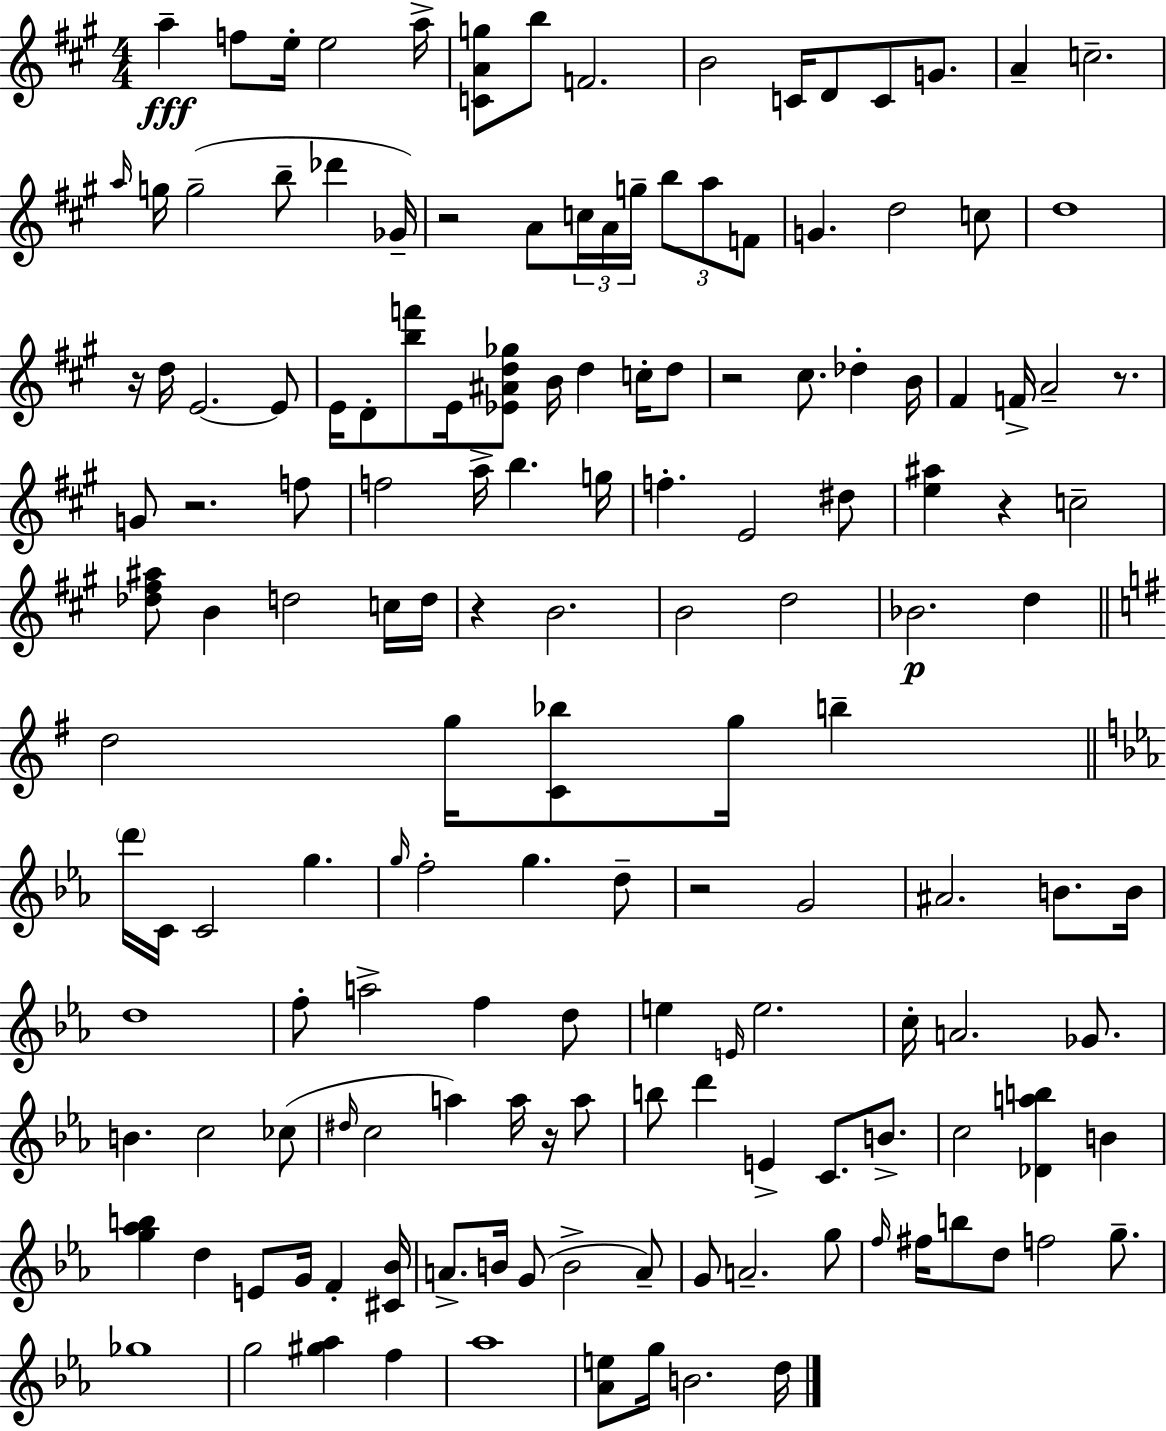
{
  \clef treble
  \numericTimeSignature
  \time 4/4
  \key a \major
  a''4--\fff f''8 e''16-. e''2 a''16-> | <c' a' g''>8 b''8 f'2. | b'2 c'16 d'8 c'8 g'8. | a'4-- c''2.-- | \break \grace { a''16 } g''16 g''2--( b''8-- des'''4 ges'16--) | r2 a'8 \tuplet 3/2 { c''16 a'16 g''16-- } \tuplet 3/2 { b''8 a''8 f'8 } | g'4. d''2 c''8 | d''1 | \break r16 d''16 e'2.~ e'8 | e'16 d'8-. <b'' f'''>8 e'16 <ees' ais' d'' ges''>8 b'16 d''4 c''16-. d''8 | r2 cis''8. des''4-. b'16 | fis'4 f'16-> a'2-- r8. | \break g'8 r2. f''8 | f''2 a''16-> b''4. g''16 | f''4.-. e'2 dis''8 | <e'' ais''>4 r4 c''2-- | \break <des'' fis'' ais''>8 b'4 d''2 c''16 d''16 | r4 b'2. | b'2 d''2 | bes'2.\p d''4 | \break \bar "||" \break \key g \major d''2 g''16 <c' bes''>8 g''16 b''4-- | \bar "||" \break \key ees \major \parenthesize d'''16 c'16 c'2 g''4. | \grace { g''16 } f''2-. g''4. d''8-- | r2 g'2 | ais'2. b'8. b'16 | \break d''1 | f''8-. a''2-> f''4 d''8 | e''4 \grace { e'16 } e''2. | c''16-. a'2. ges'8. | \break b'4. c''2 ces''8( | \grace { dis''16 } c''2 a''4) a''16 r16 a''8 | b''8 d'''4 e'4-> c'8. b'8.-> | c''2 <des' a'' b''>4 b'4 | \break <g'' aes'' b''>4 d''4 e'8 g'16 f'4-. <cis' bes'>16 | a'8.-> b'16 g'8( b'2-> a'8--) | g'8 a'2.-- g''8 | \grace { f''16 } fis''16 b''8 d''8 f''2 g''8.-- | \break ges''1 | g''2 <gis'' aes''>4 f''4 | aes''1 | <aes' e''>8 g''16 b'2. d''16 | \break \bar "|."
}